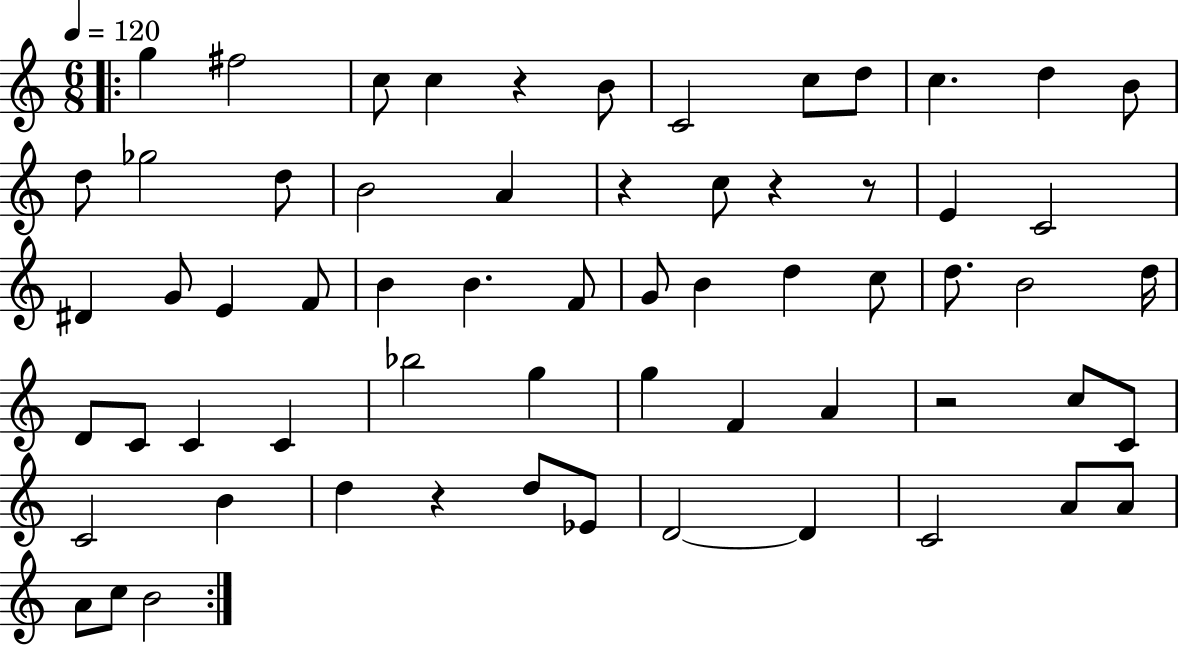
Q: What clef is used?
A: treble